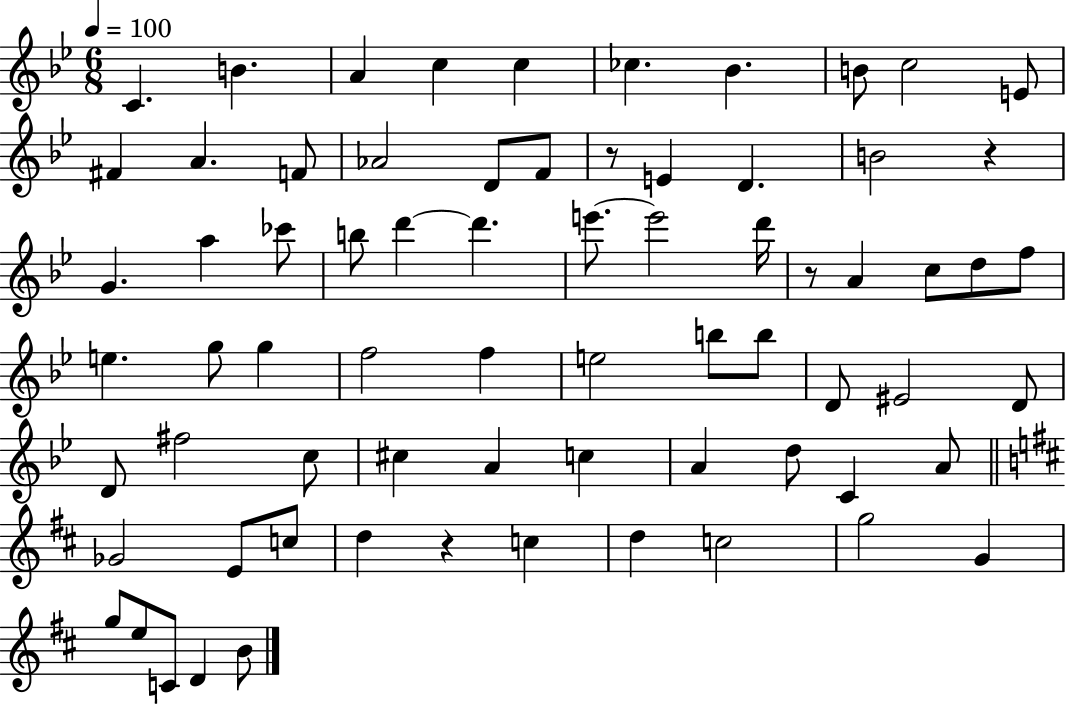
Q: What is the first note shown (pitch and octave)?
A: C4